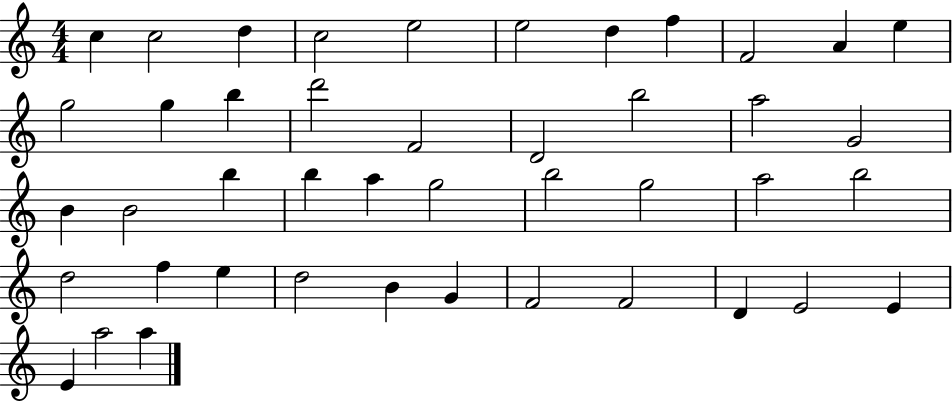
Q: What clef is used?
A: treble